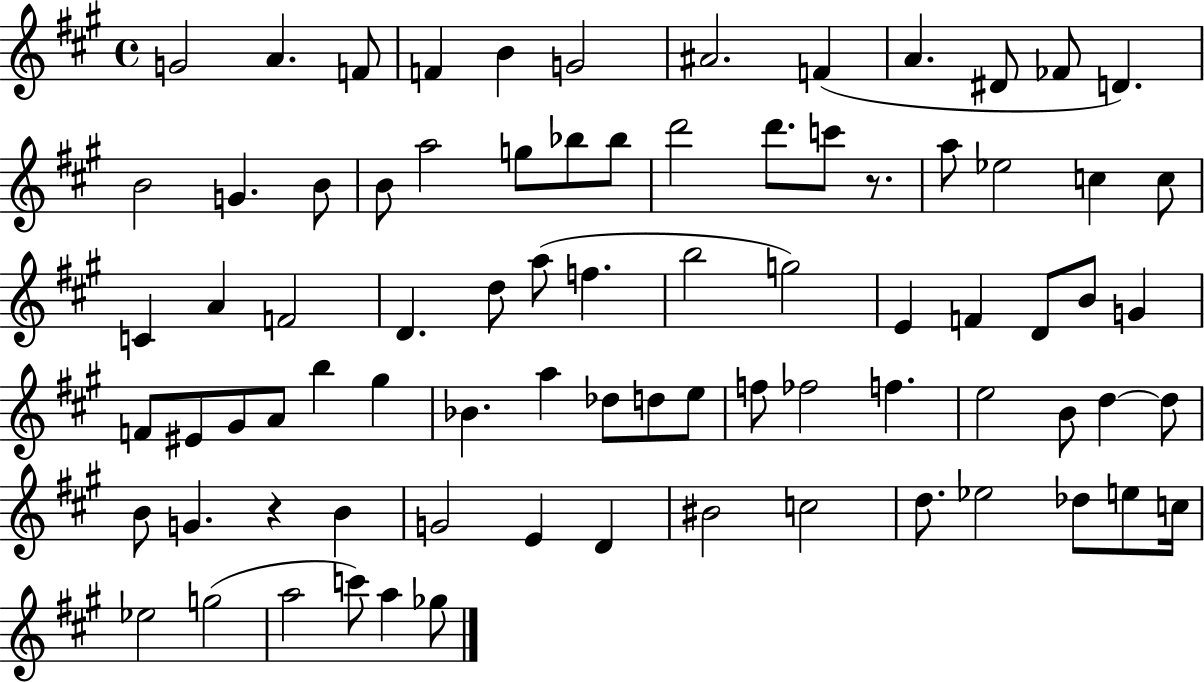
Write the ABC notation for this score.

X:1
T:
M:C
L:1/8
K:A
=G4 A3 =F | =F2 B2 =G4 | ^A6 (=F2 | A3 ^D _F =D3) |
B4 =G3 B | B a4 =g _b _b | d'4 d'3/2 =c' z3/2 | a _e4 =c2 =c |
=C2 A2 =F4 | D3 d (a =f3 | b4 =g4) | E2 =F2 D B =G2 |
=F ^E G A b2 g2 | _B3 a2 _d =d e | =f _f4 =f3 | e4 B d2- d |
B =G3 z2 B2 | =G4 E2 D2 | ^B4 =c4 | d3/2 _e4 _d =e =c/2 |
_e4 (=g4 | a4 =c') a2 _g |]